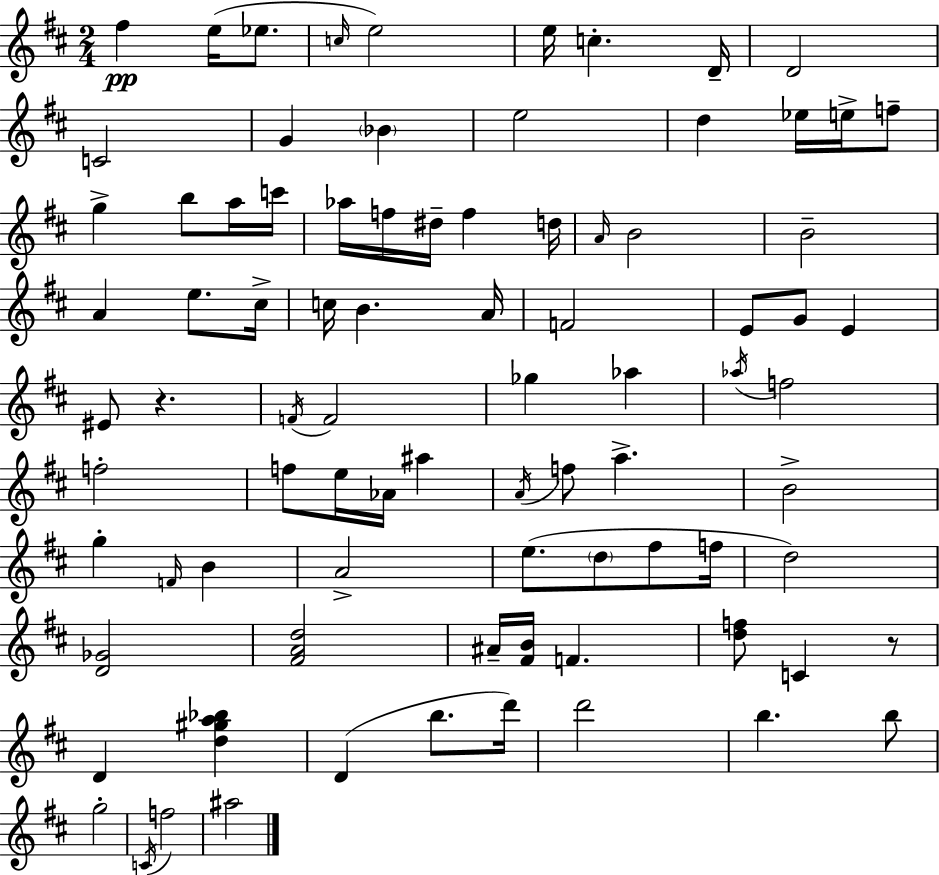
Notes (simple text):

F#5/q E5/s Eb5/e. {C5/s} E5/h E5/s C5/q. D4/s D4/h C4/h G4/q Bb4/q E5/h D5/q Eb5/s E5/s F5/e G5/q B5/e A5/s C6/s Ab5/s F5/s D#5/s F5/q D5/s {A4/s} B4/h B4/h A4/q E5/e. C#5/s C5/s B4/q. A4/s F4/h E4/e G4/e E4/q E#4/e R/q. {F4/s} F4/h Gb5/q Ab5/q {Ab5/s} F5/h F5/h F5/e E5/s Ab4/s A#5/q {A4/s} F5/e A5/q. B4/h G5/q {F4/s} B4/q A4/h E5/e. D5/e F#5/e F5/s D5/h [D4,Gb4]/h [F#4,A4,D5]/h A#4/s [F#4,B4]/s F4/q. [D5,F5]/e C4/q R/e D4/q [D5,G#5,A5,Bb5]/q D4/q B5/e. D6/s D6/h B5/q. B5/e G5/h {C4/s} F5/h A#5/h